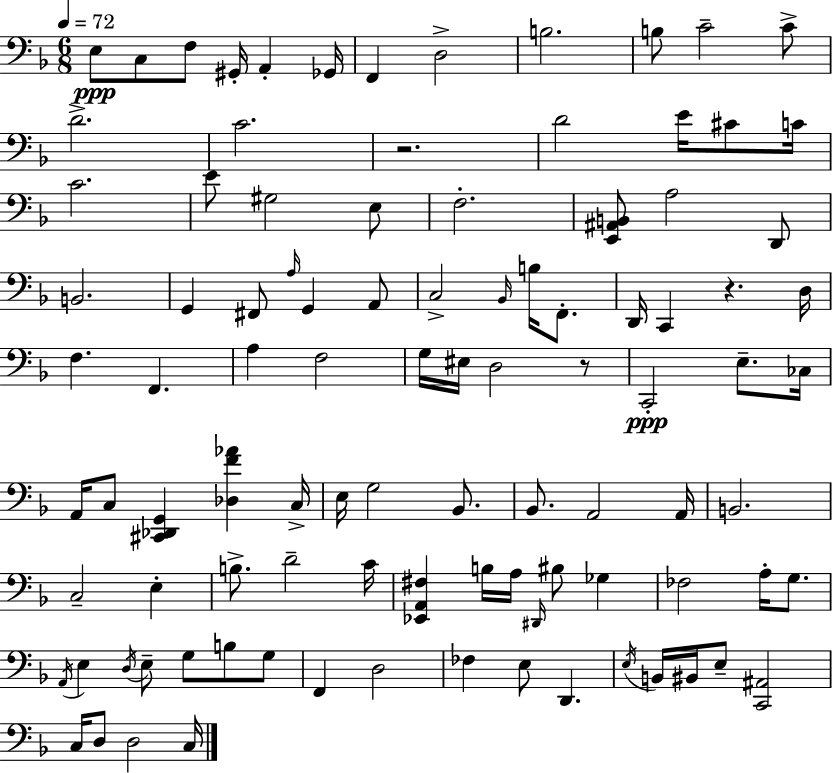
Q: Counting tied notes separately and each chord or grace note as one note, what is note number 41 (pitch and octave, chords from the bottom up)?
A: F2